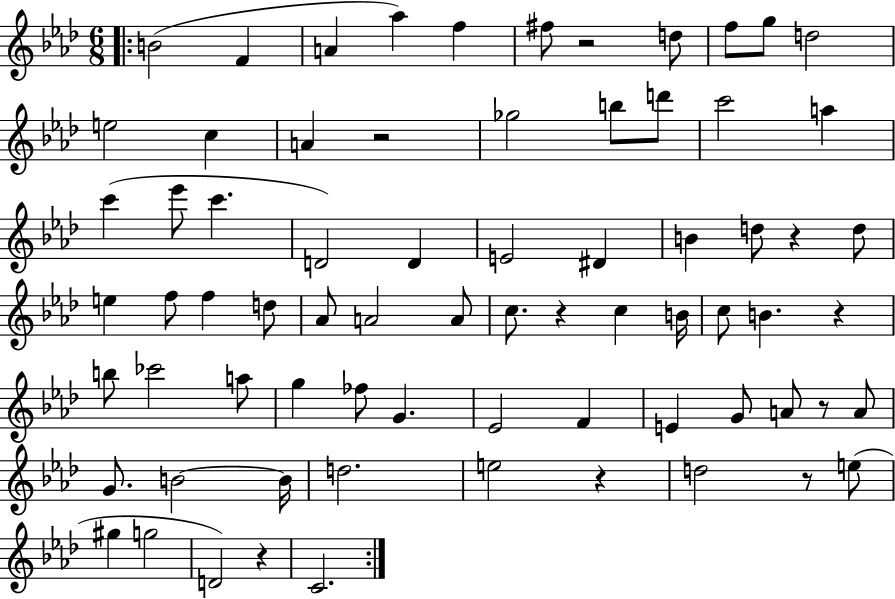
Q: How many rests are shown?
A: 9